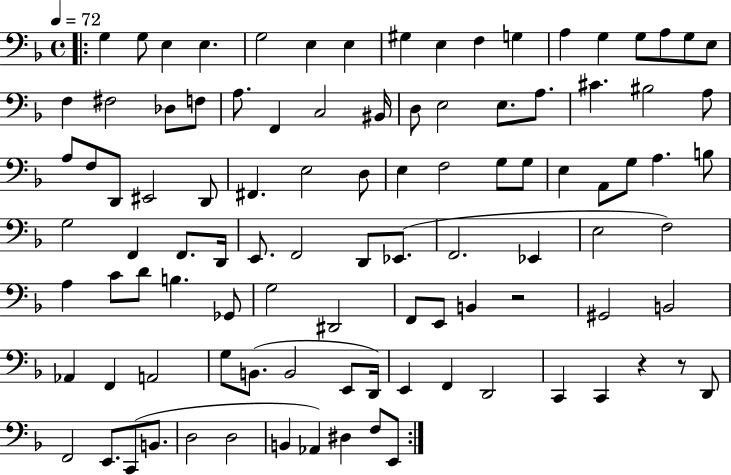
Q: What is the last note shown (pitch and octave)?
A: E2